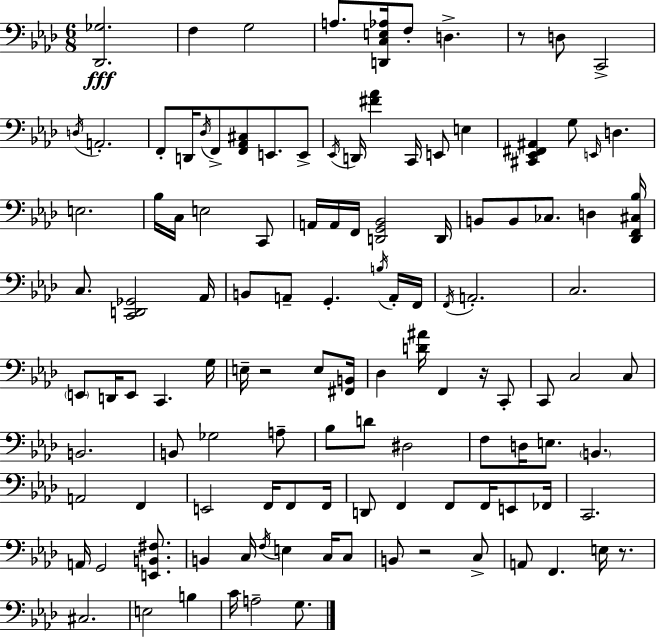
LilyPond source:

{
  \clef bass
  \numericTimeSignature
  \time 6/8
  \key f \minor
  <des, ges>2.\fff | f4 g2 | a8. <d, c e aes>16 f8-. d4.-> | r8 d8 c,2-> | \break \acciaccatura { d16 } a,2.-. | f,8-. d,16 \acciaccatura { des16 } f,8-> <f, aes, cis>8 e,8. e,8-> | \acciaccatura { ees,16 } d,16 <fis' aes'>4 c,16 e,8 e4 | <cis, ees, fis, ais,>4 g8 \grace { e,16 } d4. | \break e2. | bes16 c16 e2 c,8 | a,16 a,16 f,16 <d, g, bes,>2 d,16 | b,8 b,8 ces8. d4 <des, f, cis bes>16 | \break c8. <c, d, ges,>2 aes,16 | b,8 a,8-- g,4.-. \acciaccatura { b16 } a,16-. f,16 | \acciaccatura { f,16 } a,2.-. | c2. | \break \parenthesize e,8 d,16 e,8 c,4. g16 | e16-- r2 e8 <fis, b,>16 | des4 <d' ais'>16 f,4 r16 c,8-. | c,8 c2 c8 | \break b,2. | b,8 ges2 a8-- | bes8 d'8 dis2 | f8 d16 e8. \parenthesize b,4. | \break a,2 f,4 | e,2 f,16 f,8 f,16 | d,8 f,4 f,8 f,16 e,8 fes,16 | c,2. | \break a,16 g,2 <e, b, fis>8. | b,4 c16 \acciaccatura { f16 } e4 c16 c8 | b,8 r2 c8-> | a,8 f,4. e16 r8. | \break cis2. | e2 b4 | c'16 a2-- g8. | \bar "|."
}